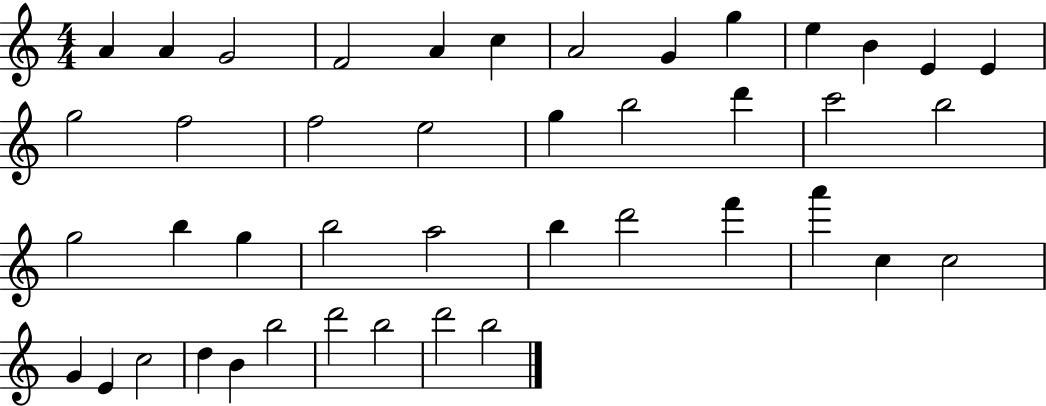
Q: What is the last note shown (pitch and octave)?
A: B5